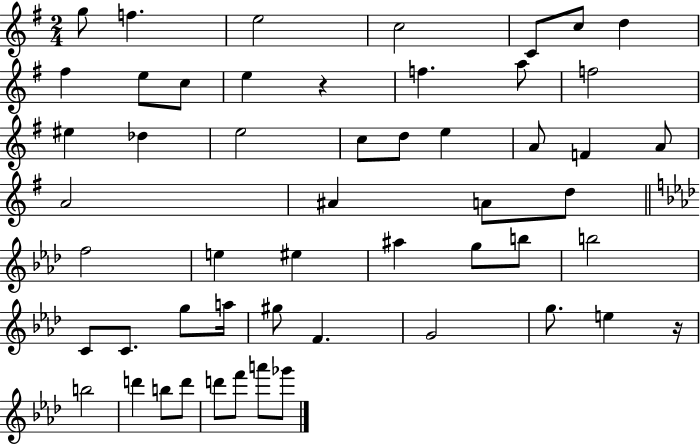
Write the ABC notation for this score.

X:1
T:
M:2/4
L:1/8
K:G
g =f3 | e4 | c4 | C c d2 |
f2 e c | e2 z2 | =f3 a | =f4 |
^e2 _d2 | e4 | c d e2 | A =F2 A |
A4 | ^A2 =A d ||
K:Ab
f4 | =e2 ^e2 | ^a2 g =b | =b4 |
C C3/2 g =a/2 | ^g F3 | G4 | g3/2 =e2 z/2 |
=b4 | =d'2 =b =d' | =d' f' =a' _g' |]